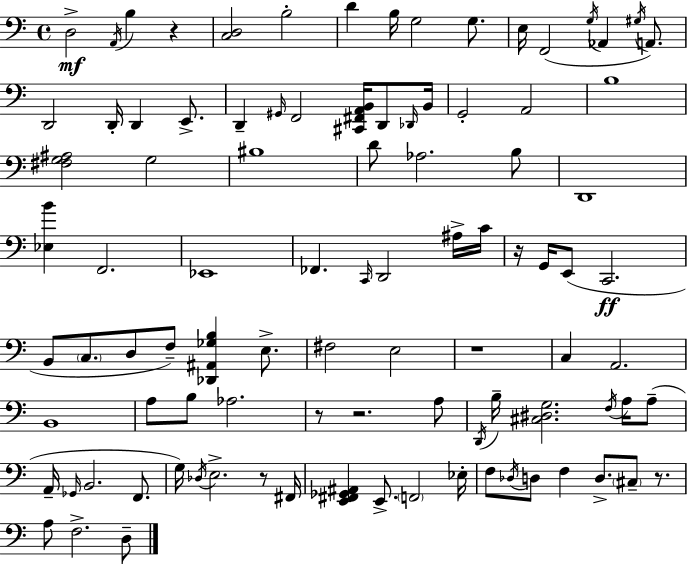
D3/h {A2/s} B3/q R/q [C3,D3]/h B3/h D4/q B3/s G3/h G3/e. E3/s F2/h {G3/s} Ab2/q {G#3/s} A2/e. D2/h D2/s D2/q E2/e. D2/q {G#2/s} F2/h [C#2,F#2,A2,B2]/s D2/e {Db2/s} B2/s G2/h A2/h B3/w [F#3,G3,A#3]/h G3/h B#3/w D4/e Ab3/h. B3/e D2/w [Eb3,B4]/q F2/h. Eb2/w Fb2/q. {C2/s} D2/h A#3/s C4/s R/s G2/s E2/e C2/h. B2/e C3/e. D3/e F3/e [Db2,A#2,Gb3,B3]/q E3/e. F#3/h E3/h R/w C3/q A2/h. B2/w A3/e B3/e Ab3/h. R/e R/h. A3/e {D2/s} B3/s [C#3,D#3,G3]/h. {F3/s} A3/s A3/e A2/s {Gb2/s} B2/h. F2/e. G3/s {Db3/s} E3/h. R/e F#2/s [E2,F#2,Gb2,A#2]/q E2/e. F2/h Eb3/s F3/e {Db3/s} D3/e F3/q D3/e. C#3/e R/e. A3/e F3/h. D3/e